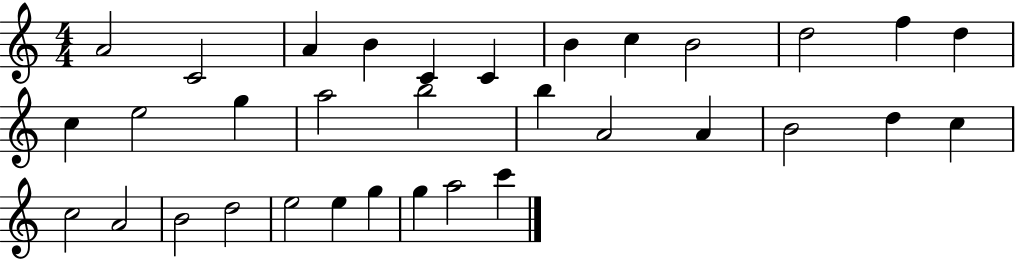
{
  \clef treble
  \numericTimeSignature
  \time 4/4
  \key c \major
  a'2 c'2 | a'4 b'4 c'4 c'4 | b'4 c''4 b'2 | d''2 f''4 d''4 | \break c''4 e''2 g''4 | a''2 b''2 | b''4 a'2 a'4 | b'2 d''4 c''4 | \break c''2 a'2 | b'2 d''2 | e''2 e''4 g''4 | g''4 a''2 c'''4 | \break \bar "|."
}